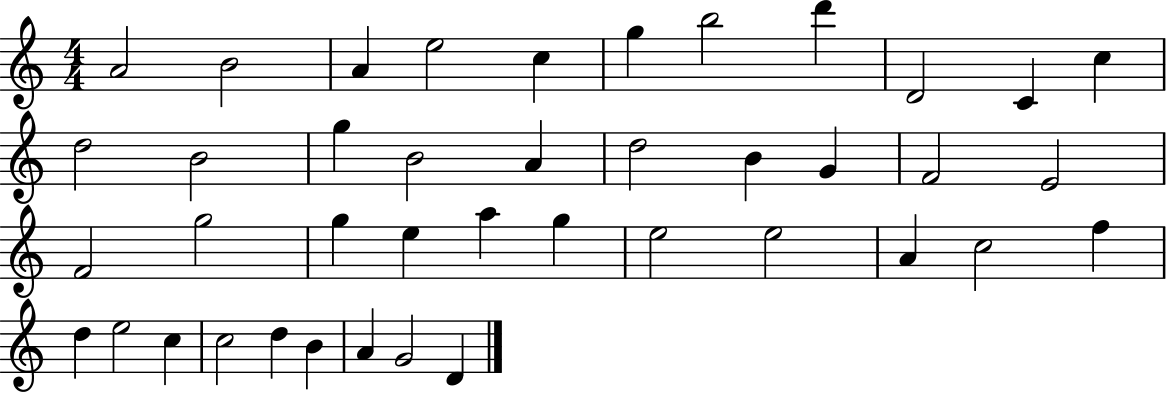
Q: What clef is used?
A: treble